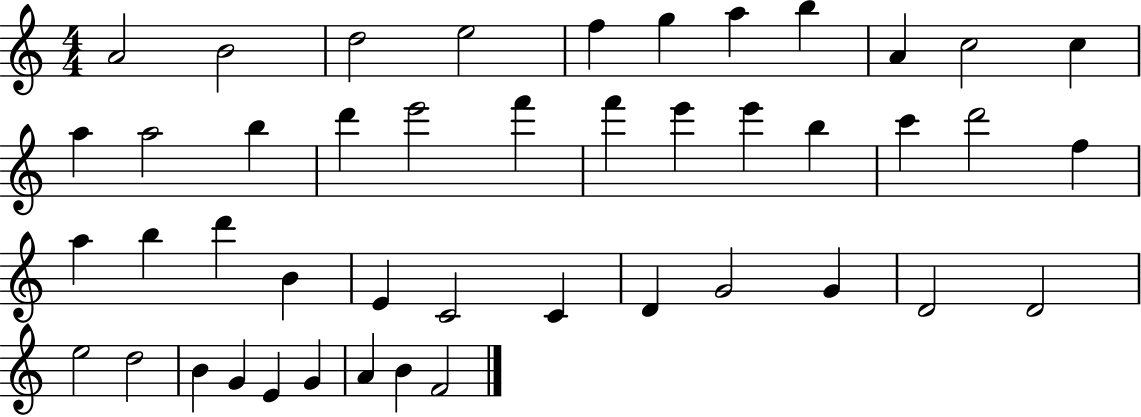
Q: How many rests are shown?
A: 0